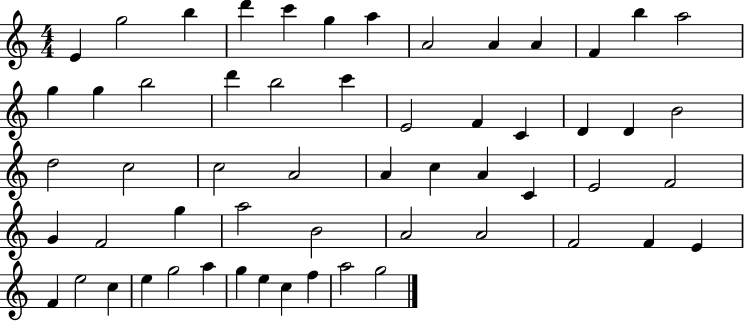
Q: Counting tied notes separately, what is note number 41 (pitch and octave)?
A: A4